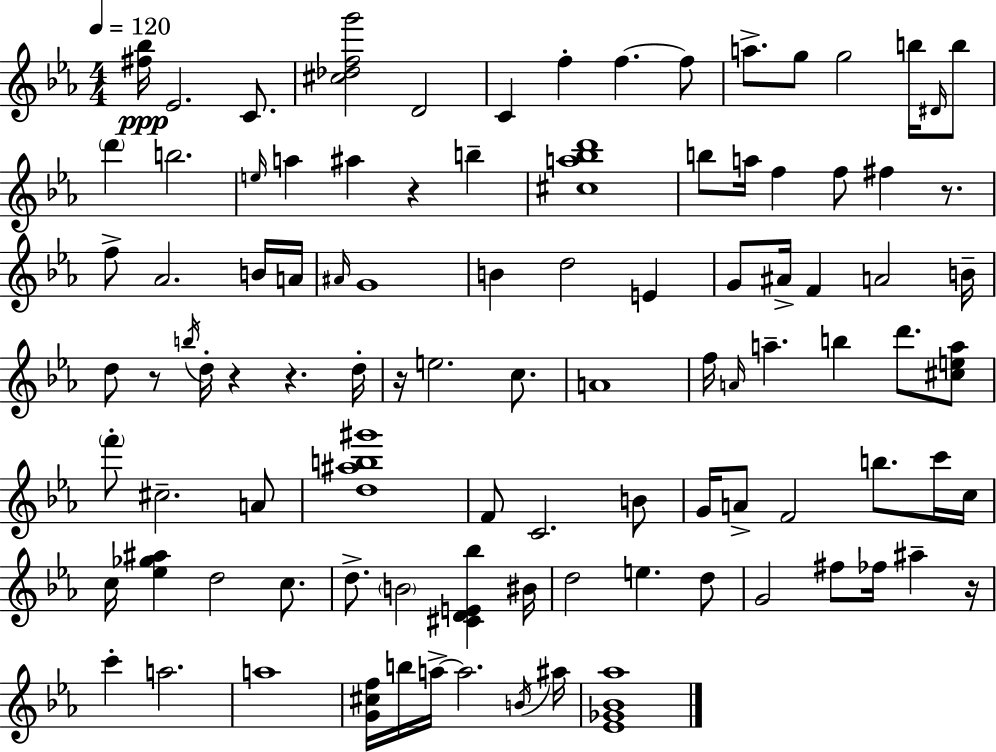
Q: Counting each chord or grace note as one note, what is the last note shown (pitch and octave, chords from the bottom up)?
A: [Eb4,Gb4,Bb4,Ab5]